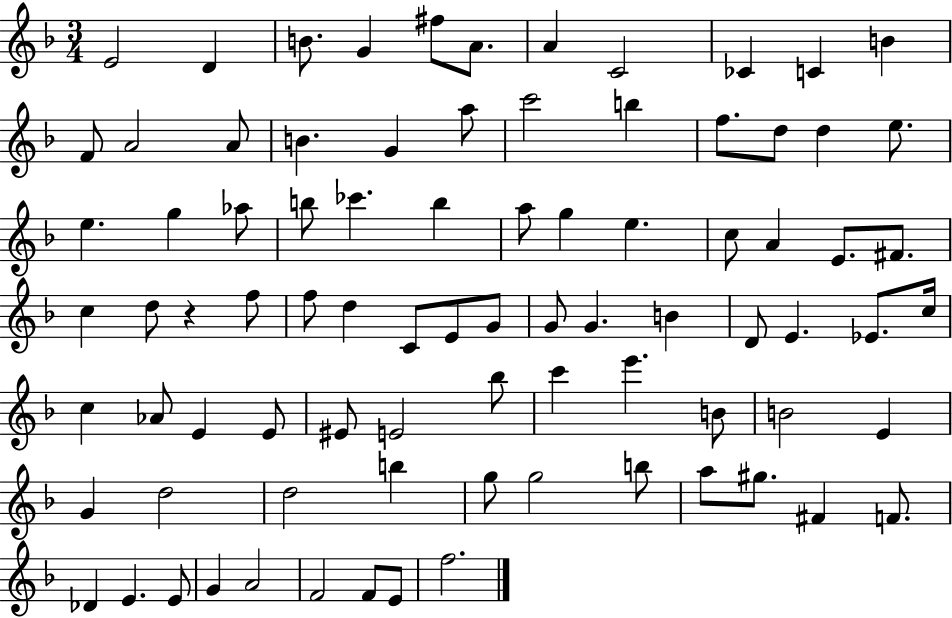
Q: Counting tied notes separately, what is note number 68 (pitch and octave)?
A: G5